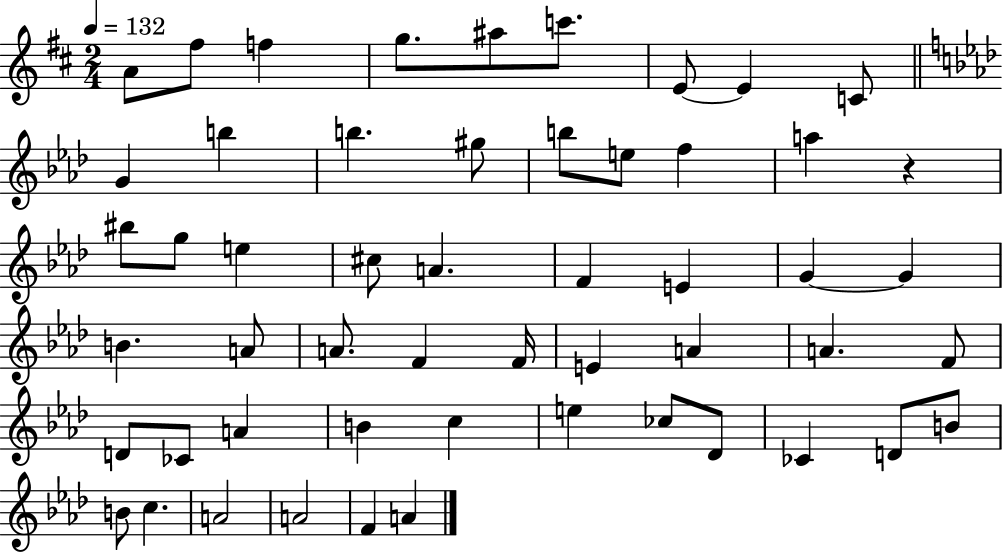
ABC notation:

X:1
T:
M:2/4
L:1/8
Q:1/4=132
K:D
A f =f2 | g3/2 ^a =c'3/2 | E- E2 =C ||
K:Ab
G2 =b2 | =b3 ^g | =b =e f2 | =a2 z2 |
^b g =e2 | ^c =A3 | F2 =E2 | G2- G2 |
=B3 =A | =A3/2 F2 F/2 | =E2 =A2 | =A3 F |
=D _C =A2 | =B2 c2 | =e2 _c D | _C2 =D =B |
=B c3 | =A4 | =A4 | F2 =A2 |]